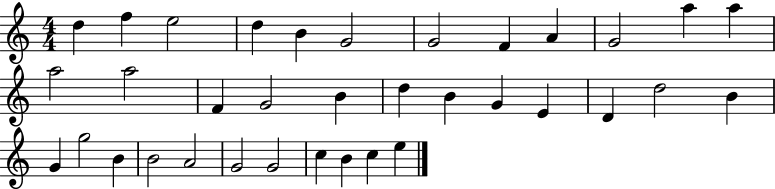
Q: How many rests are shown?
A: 0